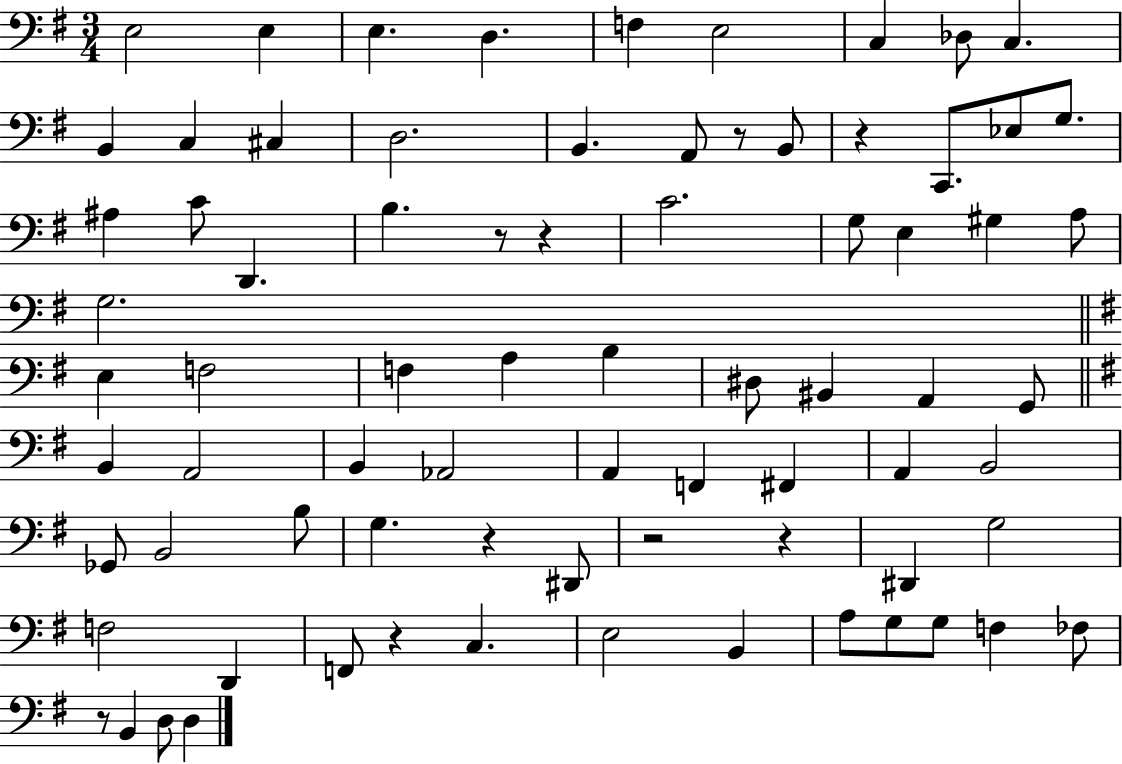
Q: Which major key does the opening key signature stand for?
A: G major